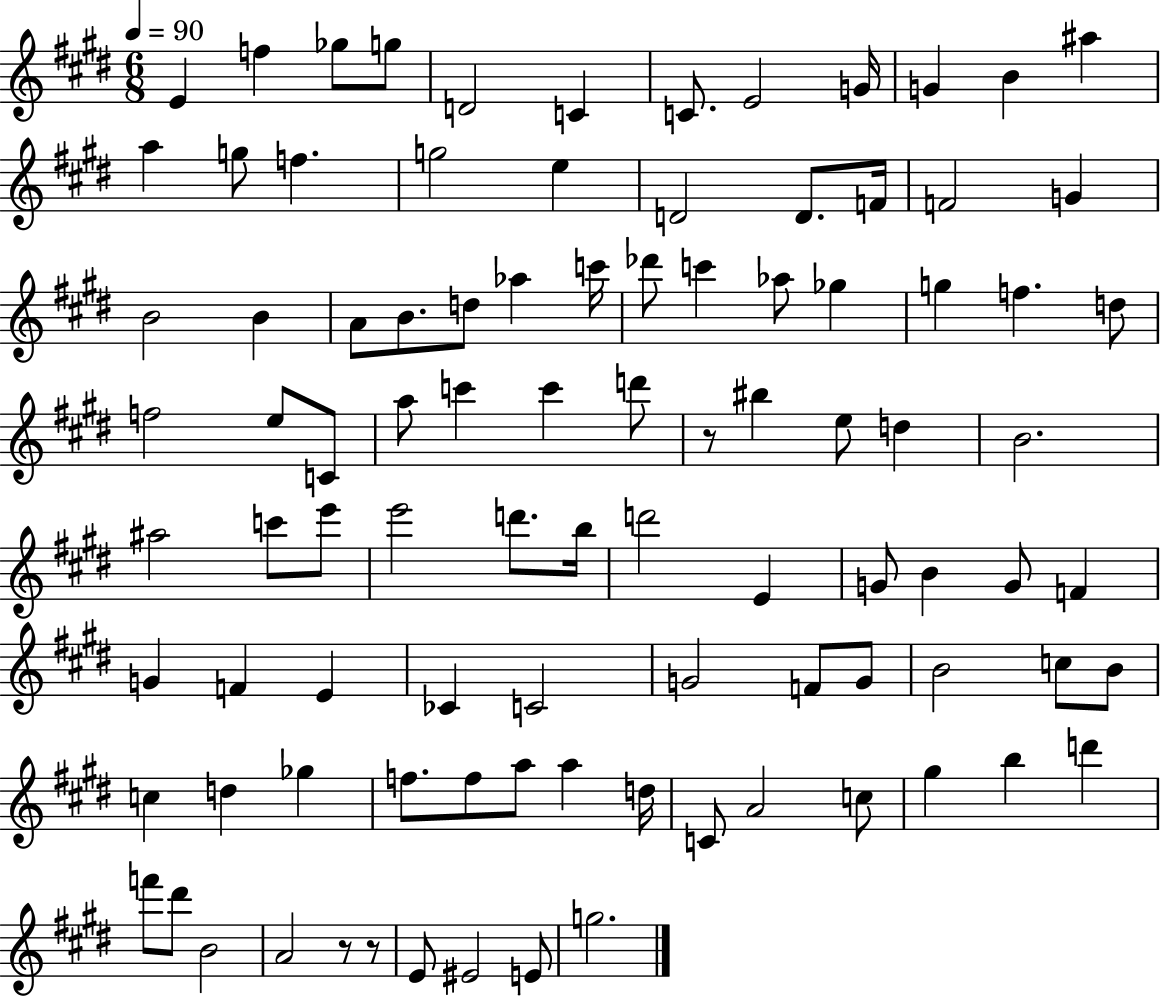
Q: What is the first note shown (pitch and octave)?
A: E4